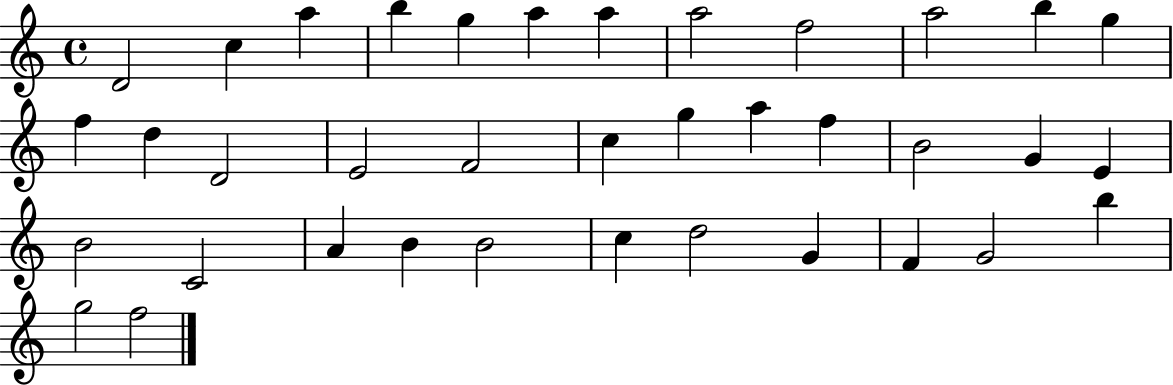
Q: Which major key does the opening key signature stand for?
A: C major